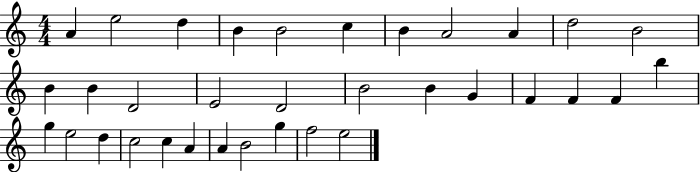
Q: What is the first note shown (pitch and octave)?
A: A4